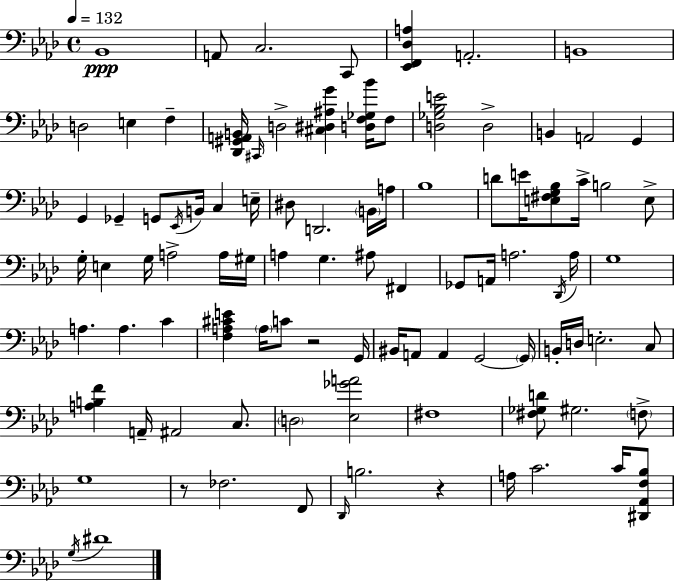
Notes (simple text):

Bb2/w A2/e C3/h. C2/e [Eb2,F2,Db3,A3]/q A2/h. B2/w D3/h E3/q F3/q [Db2,G#2,A2,B2]/s {C#2/s} D3/h [C#3,D#3,A#3,G4]/q [D3,F3,Gb3,Bb4]/s F3/e [D3,Gb3,Bb3,E4]/h D3/h B2/q A2/h G2/q G2/q Gb2/q G2/e {Eb2/s} B2/s C3/q E3/s D#3/e D2/h. B2/s A3/s Bb3/w D4/e E4/s [E3,F#3,G3,Bb3]/e C4/s B3/h E3/e G3/s E3/q G3/s A3/h A3/s G#3/s A3/q G3/q. A#3/e F#2/q Gb2/e A2/s A3/h. {Db2/s} A3/s G3/w A3/q. A3/q. C4/q [F3,A3,C#4,E4]/q A3/s C4/e R/h G2/s B#2/s A2/e A2/q G2/h G2/s B2/s D3/s E3/h. C3/e [A3,B3,F4]/q A2/s A#2/h C3/e. D3/h [Eb3,Gb4,A4]/h F#3/w [F#3,Gb3,D4]/e G#3/h. F3/e G3/w R/e Fb3/h. F2/e {Db2/s} B3/h. R/q A3/s C4/h. C4/s [D#2,Ab2,F3,Bb3]/e {G3/s} D#4/w